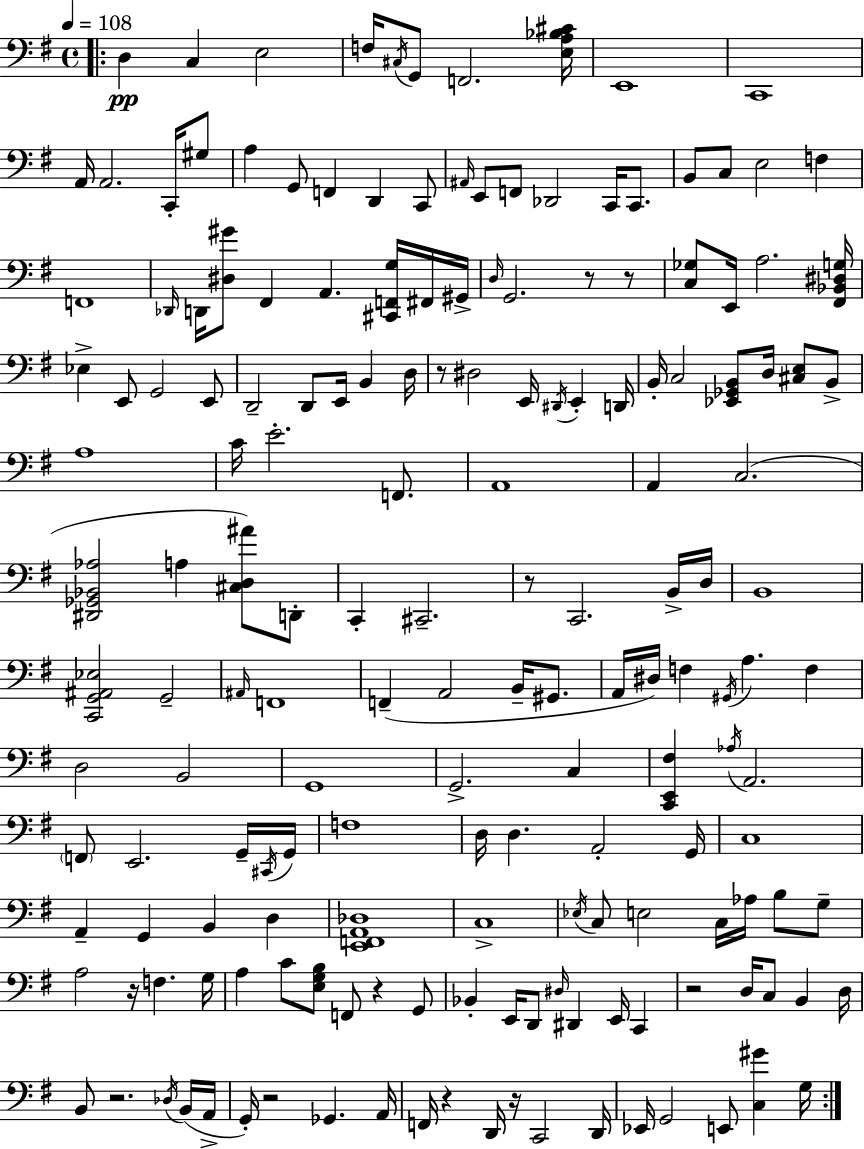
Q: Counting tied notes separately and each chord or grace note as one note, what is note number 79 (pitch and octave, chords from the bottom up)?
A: B2